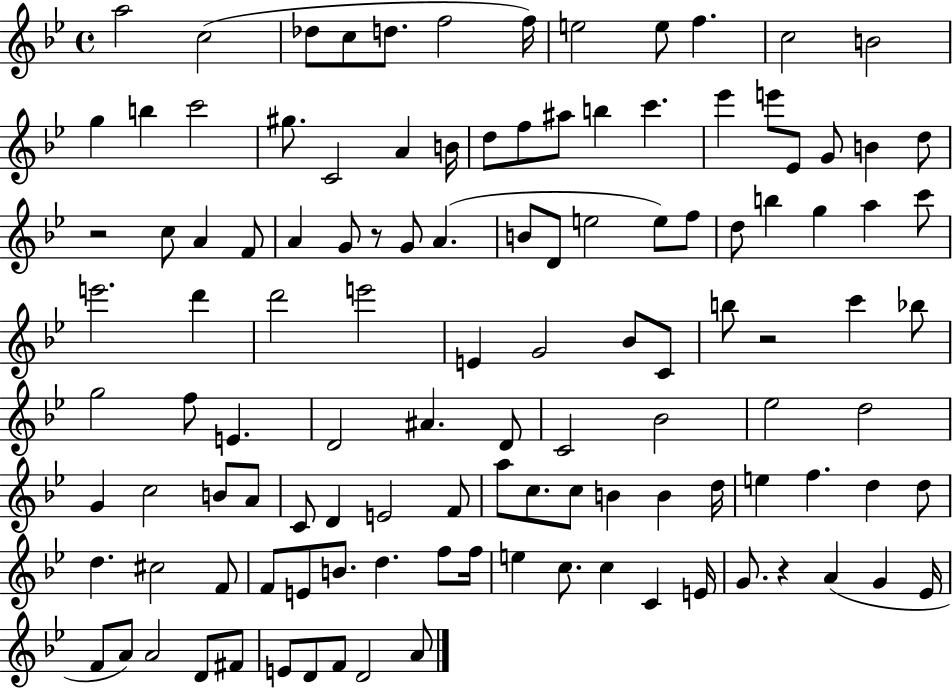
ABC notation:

X:1
T:
M:C
L:1/8
K:Bb
a4 (c4 | _d c =d3/2 f4 f/2) | =e4 =e f3 | c4 =B4 |
g2 =b2 c'4 | ^g3/2 C4 A2 =B/2 | d f ^a =b2 c'3 | e'2 =e' _E G =B2 d |
z4 c A2 F | A2 G z G (A3 | =B D =e4 =e) f | d =b2 g2 a2 c' |
=e'6 d'2 | d'4 =e'4 | =E2 G4 B C | =b z4 c'2 _b |
g4 f =E3 | D4 ^A3 D | C4 B4 | e4 d4 |
G2 c4 =B A | C D2 =E4 F | a c3/2 c =B2 =B2 d/2 | =e2 f3 d2 d |
d3 ^c4 F | F =E =B3/2 d3 f f/2 | =e2 c3/2 c2 C2 =E/2 | G3/2 z2 (A2 G2 E/2 |
F A) A4 D ^F | =E D F D4 A |]